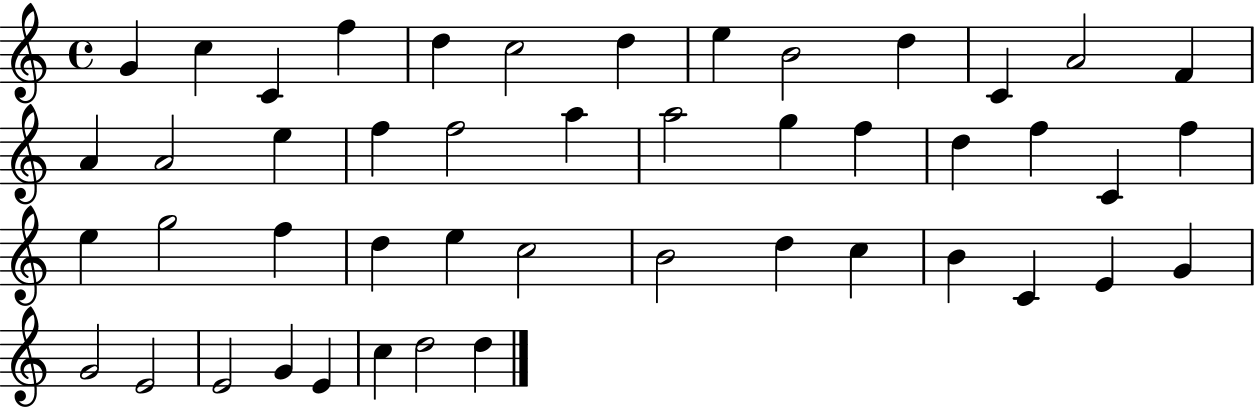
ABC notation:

X:1
T:
M:C
L:1/8
K:C
G2 c2 C2 f2 | d2 c4 d2 | e2 B4 d2 | C2 A4 F2 |
A2 A4 e2 | f2 f4 a2 | a4 g2 f2 | d2 f2 C2 f2 |
e2 g4 f2 | d2 e2 c4 | B4 d2 c2 | B2 C2 E2 G2 |
G4 E4 | E4 G2 E2 | c2 d4 d2 |]